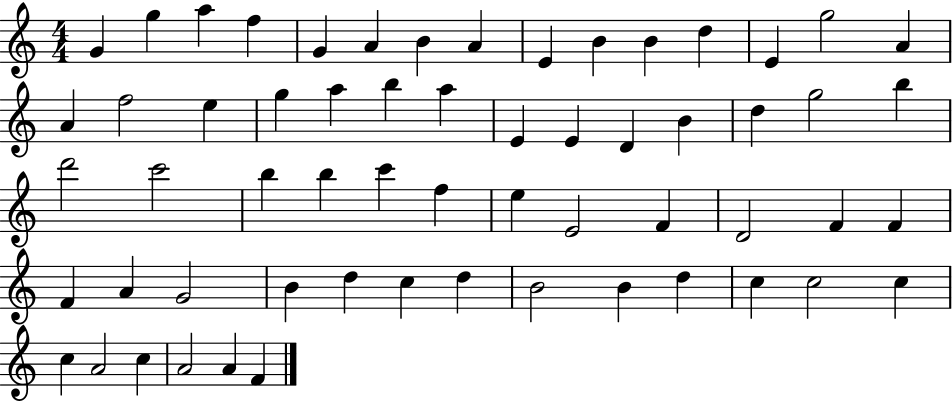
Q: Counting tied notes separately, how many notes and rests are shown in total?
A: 60